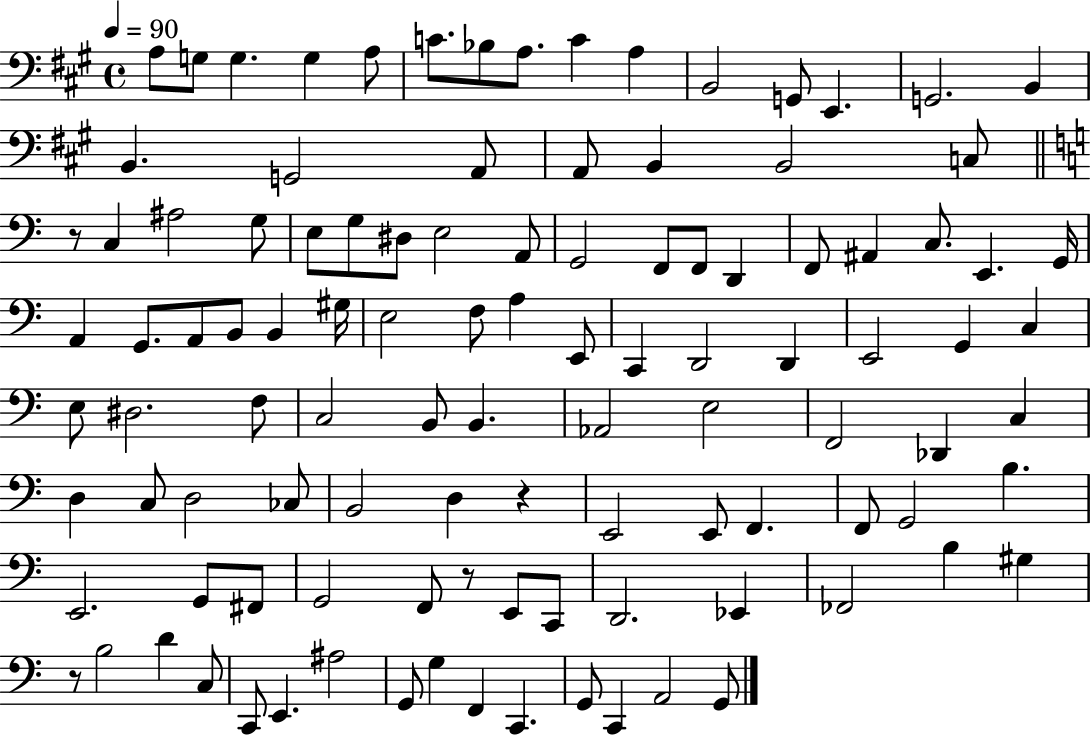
{
  \clef bass
  \time 4/4
  \defaultTimeSignature
  \key a \major
  \tempo 4 = 90
  a8 g8 g4. g4 a8 | c'8. bes8 a8. c'4 a4 | b,2 g,8 e,4. | g,2. b,4 | \break b,4. g,2 a,8 | a,8 b,4 b,2 c8 | \bar "||" \break \key a \minor r8 c4 ais2 g8 | e8 g8 dis8 e2 a,8 | g,2 f,8 f,8 d,4 | f,8 ais,4 c8. e,4. g,16 | \break a,4 g,8. a,8 b,8 b,4 gis16 | e2 f8 a4 e,8 | c,4 d,2 d,4 | e,2 g,4 c4 | \break e8 dis2. f8 | c2 b,8 b,4. | aes,2 e2 | f,2 des,4 c4 | \break d4 c8 d2 ces8 | b,2 d4 r4 | e,2 e,8 f,4. | f,8 g,2 b4. | \break e,2. g,8 fis,8 | g,2 f,8 r8 e,8 c,8 | d,2. ees,4 | fes,2 b4 gis4 | \break r8 b2 d'4 c8 | c,8 e,4. ais2 | g,8 g4 f,4 c,4. | g,8 c,4 a,2 g,8 | \break \bar "|."
}